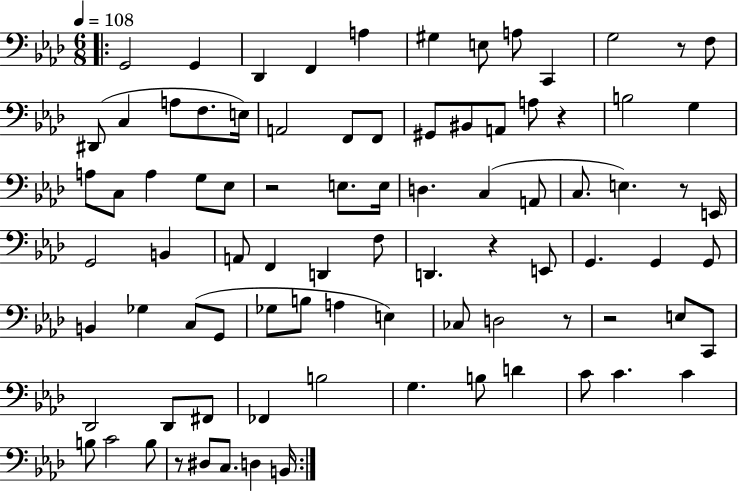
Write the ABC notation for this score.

X:1
T:
M:6/8
L:1/8
Q:1/4=108
K:Ab clef=bass
|: G,,4 G,,2 | D,,2 F,,2 =A,2 | ^G,2 =E, =A, C,,2 | G,4 z F, |
(^D,, C,2 =A, F,3/2 =E,/2) | =A,,4 F,, F,, | ^G,, ^B,, =A,, =A, z2 | =B,4 G,2 |
=A, C, =A,2 G, E, | z4 =E,3/2 =E,/2 | =D,3 (C,2 =A,, | C,3/2 =E,3) z =E,,/2 |
G,,4 =B,,2 | =A,, F,,2 =D,,2 F, | =D,,3 z2 =E,, | G,,3 G,,2 G,, |
=B,,2 _G,2 (C, =G,, | _G, =B, =A,2 =E,2) | _C, =D,4 z | z4 =E, C,, |
D,,4 D,, ^F,, | _F,,2 =B,4 | G,3 =B, =D2 | C C3 C2 |
=B, C4 =B, | z ^D, C,3/2 =D,2 =B,,/2 :|